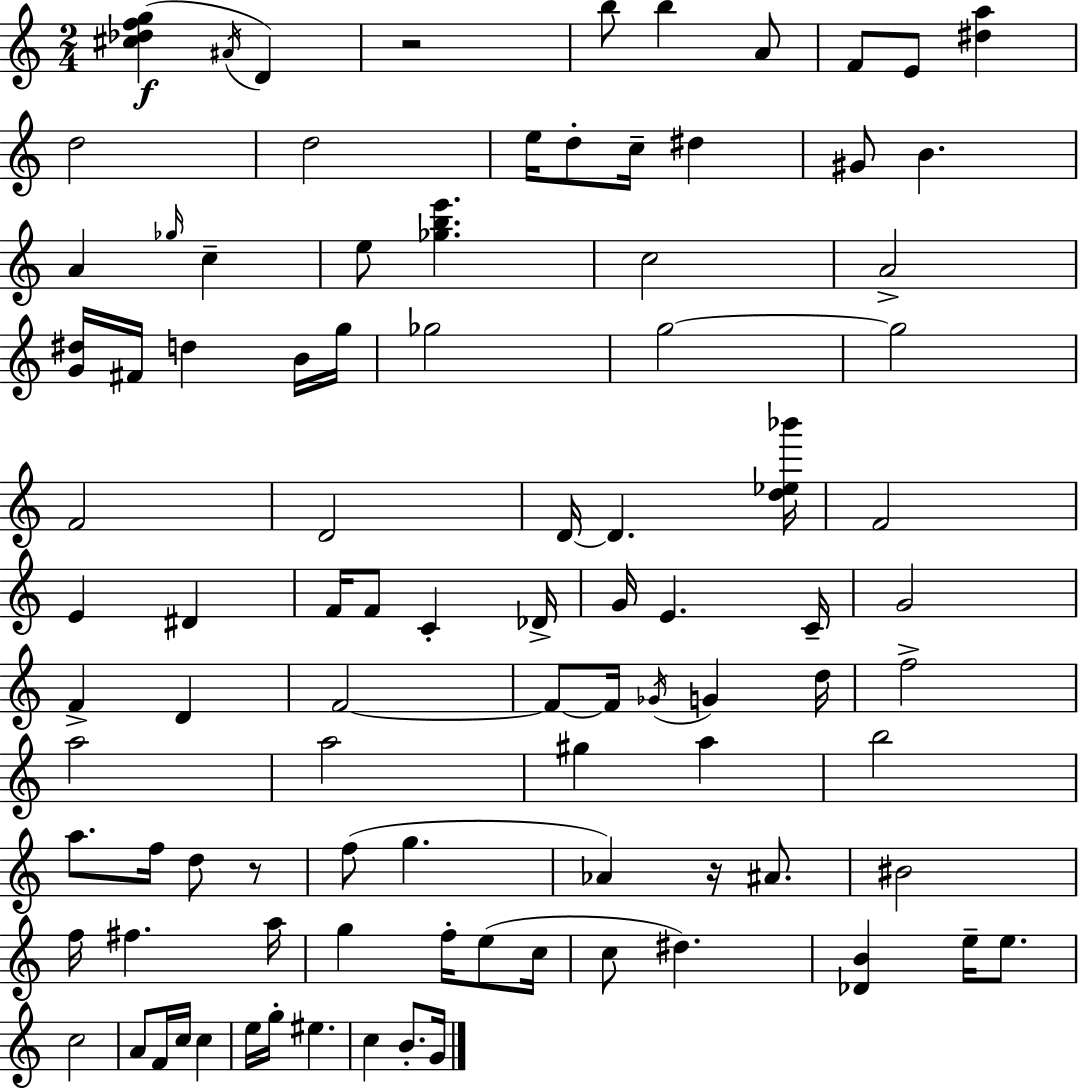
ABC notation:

X:1
T:
M:2/4
L:1/8
K:C
(!f![^c_dfg]2 {/^A/2} =D2) | z4 | b b2 A | F E [^da]2 |
d4 | d4 | e/2 .d !tenuto!c/2 ^d2 | ^G B3 |
A2 {_g/2} !tenuto!c2 | e [_gbe']3 | c4 | !accent!A4 |
[G^d]/2 ^F/2 =d2 B/2 g/2 | _g4 | g4- | g4 |
F4 | D4 | D/2- D3 [d_e_b']/2 | F4 |
E2 ^D2 | F/2 F .C2 !accent!_D/2 | G/2 E3 !tenuto!C/2 | G4 |
!accent!F2 D2 | F4- | F- F/2 {/_G/2} =G2 d/2 | !accent!f4 |
a4 | a4 | ^g2 a2 | b4 |
a3/2 f/2 d z | (f g3 | _A2) z/2 ^A3/2 | ^B4 |
f/2 ^f3 a/2 | g2 .f/2 (e c/2 | c ^d3) | [_DB]2 !tenuto!e/2 e3/2 |
c4 | A F/2 c/2 c2 | e/2 .g/2 ^e3 | c2 .B3/2 G/2 |]